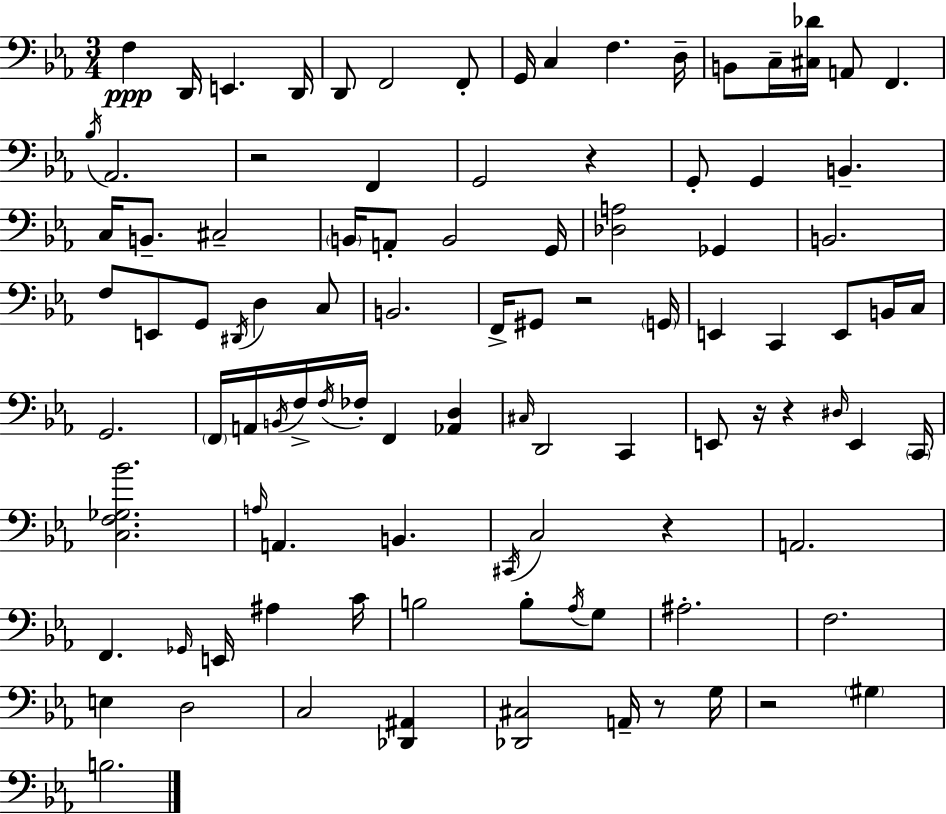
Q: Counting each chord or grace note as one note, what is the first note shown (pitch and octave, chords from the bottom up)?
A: F3